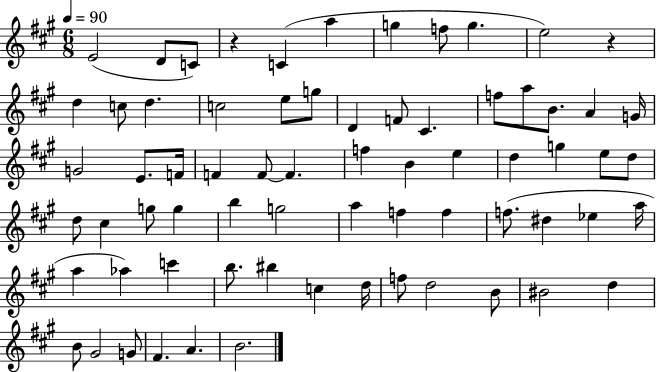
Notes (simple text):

E4/h D4/e C4/e R/q C4/q A5/q G5/q F5/e G5/q. E5/h R/q D5/q C5/e D5/q. C5/h E5/e G5/e D4/q F4/e C#4/q. F5/e A5/e B4/e. A4/q G4/s G4/h E4/e. F4/s F4/q F4/e F4/q. F5/q B4/q E5/q D5/q G5/q E5/e D5/e D5/e C#5/q G5/e G5/q B5/q G5/h A5/q F5/q F5/q F5/e. D#5/q Eb5/q A5/s A5/q Ab5/q C6/q B5/e. B#5/q C5/q D5/s F5/e D5/h B4/e B#4/h D5/q B4/e G#4/h G4/e F#4/q. A4/q. B4/h.